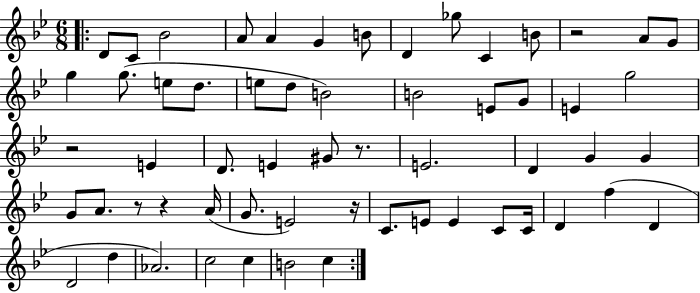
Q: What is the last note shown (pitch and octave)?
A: C5